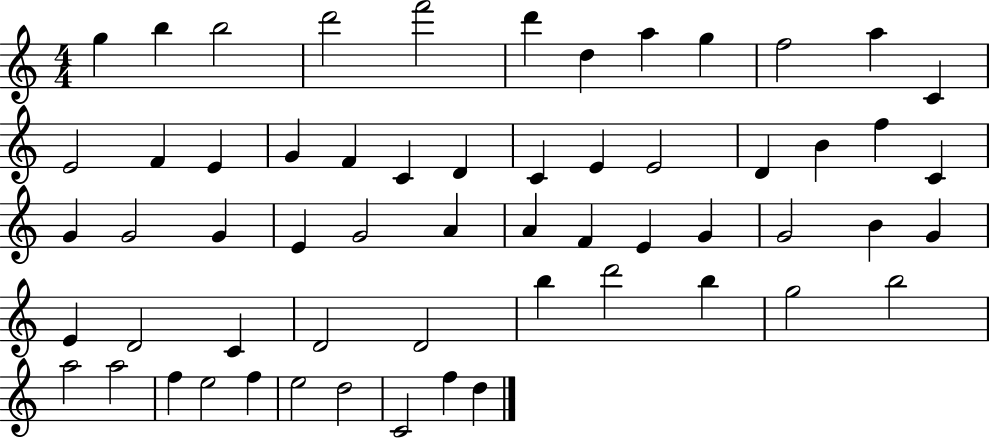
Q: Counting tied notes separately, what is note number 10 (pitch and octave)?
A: F5